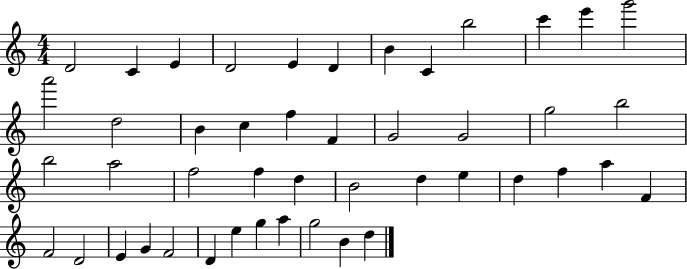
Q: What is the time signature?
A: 4/4